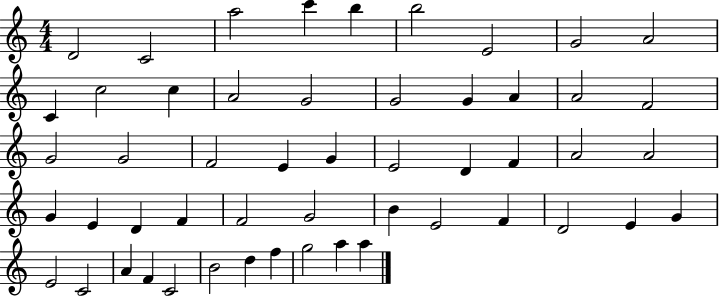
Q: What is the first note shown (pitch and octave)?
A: D4